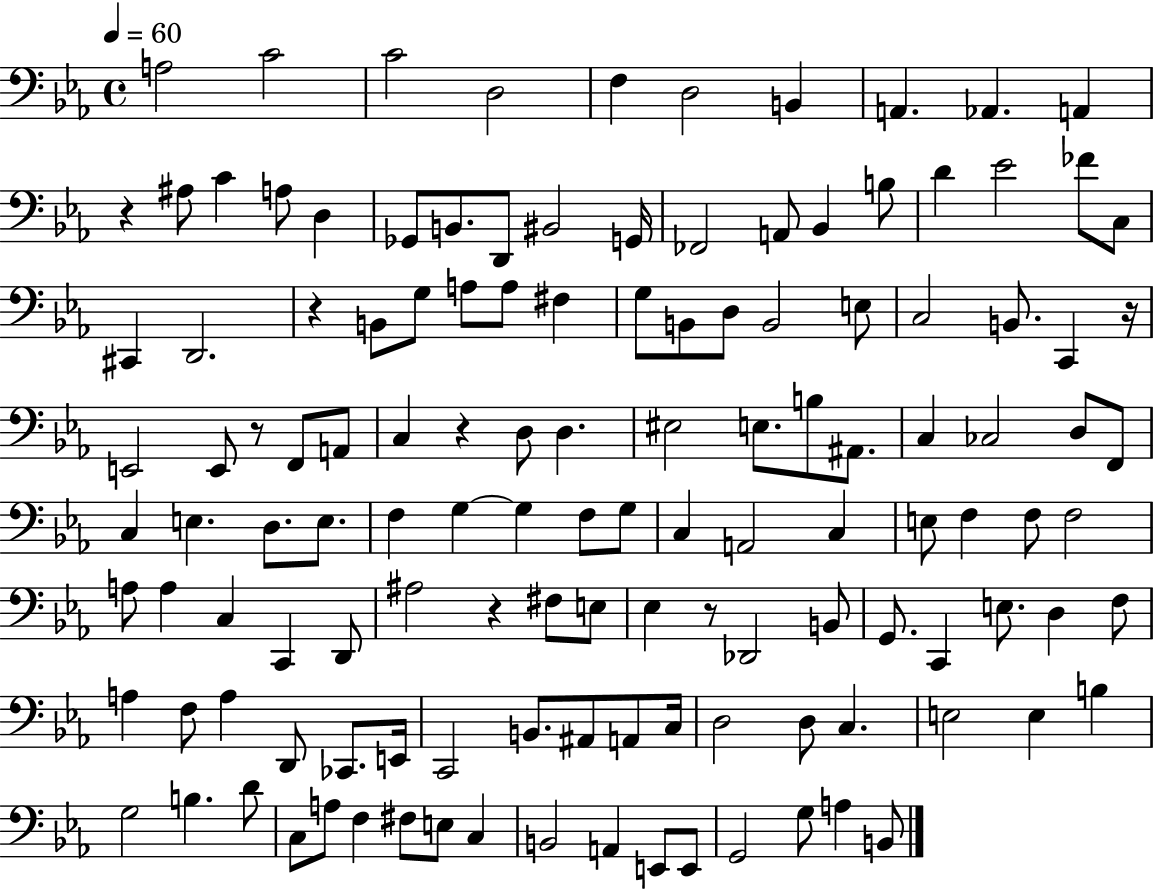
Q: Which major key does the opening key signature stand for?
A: Eb major